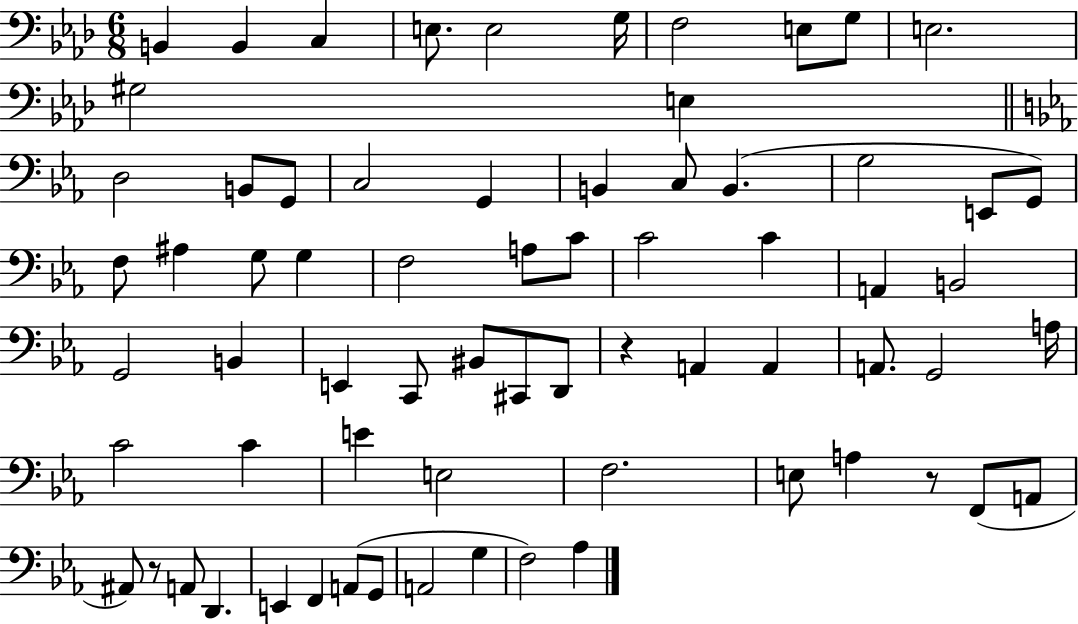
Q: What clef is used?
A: bass